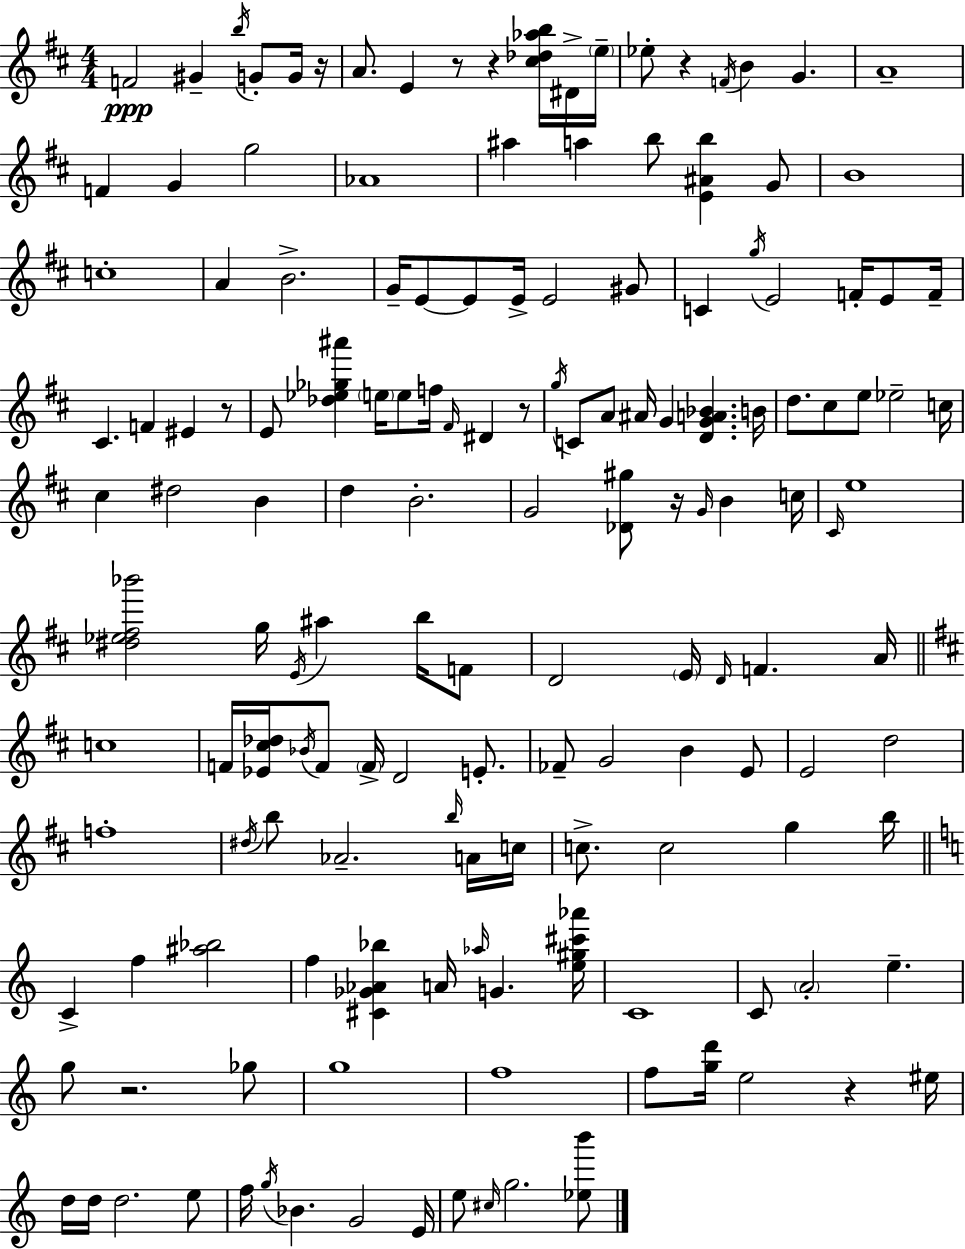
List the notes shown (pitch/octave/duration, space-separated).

F4/h G#4/q {B5/s} G4/e G4/s R/s A4/e. E4/q R/e R/q [C#5,Db5,Ab5,B5]/s D#4/s E5/s Eb5/e R/q {F4/s} B4/q G4/q. A4/w F4/q G4/q G5/h Ab4/w A#5/q A5/q B5/e [E4,A#4,B5]/q G4/e B4/w C5/w A4/q B4/h. G4/s E4/e E4/e E4/s E4/h G#4/e C4/q {G5/s} E4/h F4/s E4/e F4/s C#4/q. F4/q E#4/q R/e E4/e [Db5,Eb5,Gb5,A#6]/q E5/s E5/e F5/s {F#4/s} D#4/q R/e {G5/s} C4/e A4/e A#4/s G4/q [D4,G4,A4,Bb4]/q. B4/s D5/e. C#5/e E5/e Eb5/h C5/s C#5/q D#5/h B4/q D5/q B4/h. G4/h [Db4,G#5]/e R/s {G4/s} B4/q C5/s {C#4/s} E5/w [D#5,Eb5,F#5,Bb6]/h G5/s {E4/s} A#5/q B5/s F4/e D4/h E4/s {D4/s} F4/q. A4/s C5/w F4/s [Eb4,C#5,Db5]/s {Bb4/s} F4/e F4/s D4/h E4/e. Fb4/e G4/h B4/q E4/e E4/h D5/h F5/w {D#5/s} B5/e Ab4/h. {B5/s} A4/s C5/s C5/e. C5/h G5/q B5/s C4/q F5/q [A#5,Bb5]/h F5/q [C#4,Gb4,Ab4,Bb5]/q A4/s {Ab5/s} G4/q. [E5,G#5,C#6,Ab6]/s C4/w C4/e A4/h E5/q. G5/e R/h. Gb5/e G5/w F5/w F5/e [G5,D6]/s E5/h R/q E#5/s D5/s D5/s D5/h. E5/e F5/s {G5/s} Bb4/q. G4/h E4/s E5/e {C#5/s} G5/h. [Eb5,B6]/e